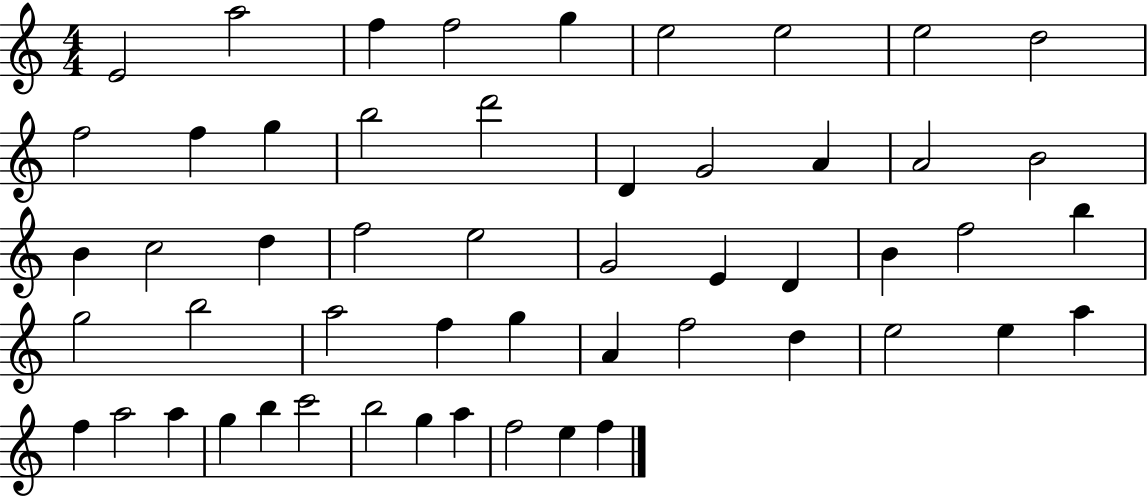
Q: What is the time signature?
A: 4/4